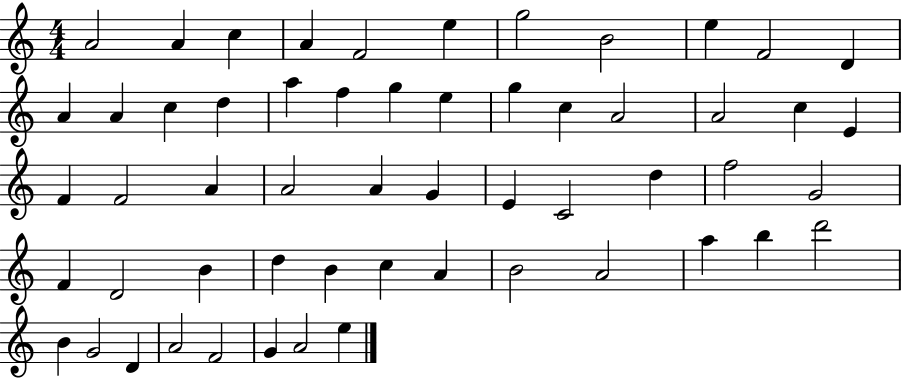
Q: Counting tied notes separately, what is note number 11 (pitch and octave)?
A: D4